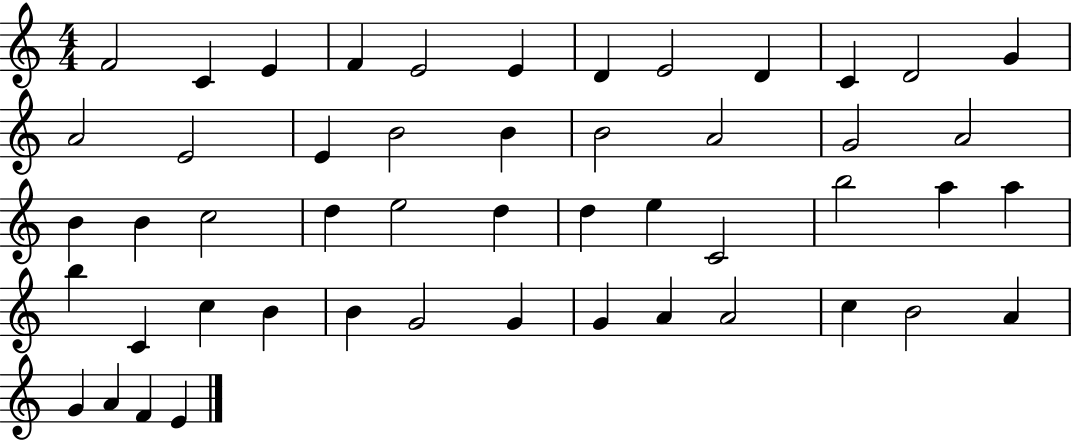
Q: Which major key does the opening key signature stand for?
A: C major